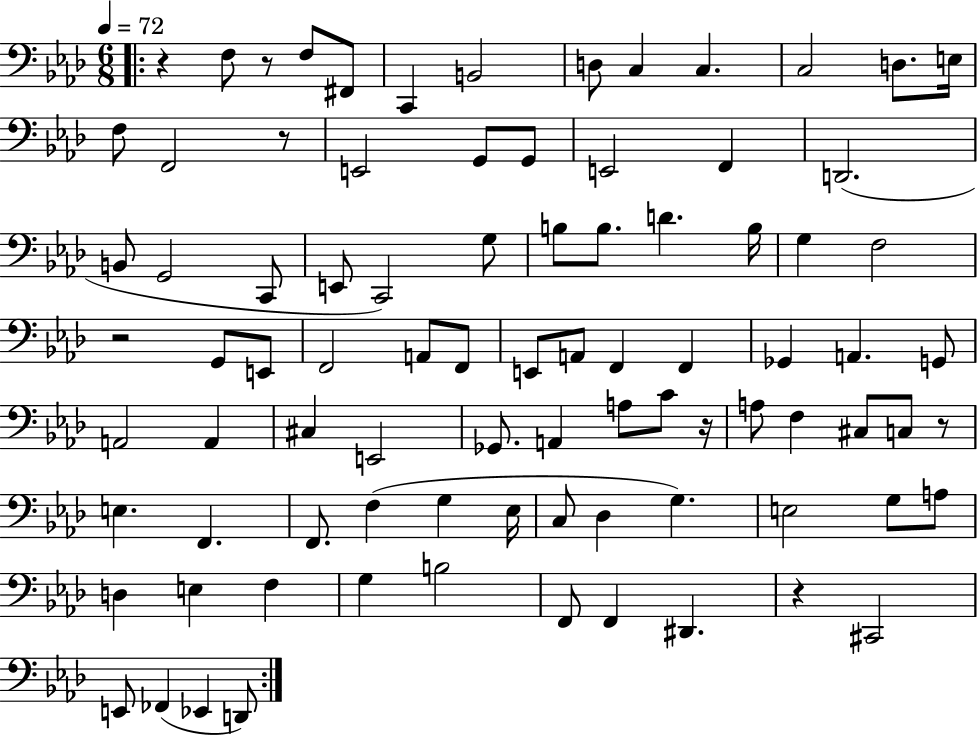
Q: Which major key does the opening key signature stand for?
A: Ab major